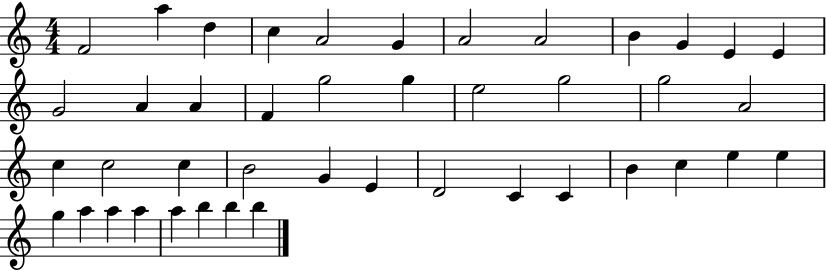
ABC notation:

X:1
T:
M:4/4
L:1/8
K:C
F4 a2 d2 | c2 A4 G2 | A4 A4 | B2 G2 E2 E2 |
G4 A2 A2 | F2 g4 g2 | e4 g4 | g4 A4 |
c2 c4 c2 | B4 G2 E2 | D4 C2 C2 | B2 c2 e2 e2 |
g2 a2 a2 a2 | a2 b2 b2 b2 |]